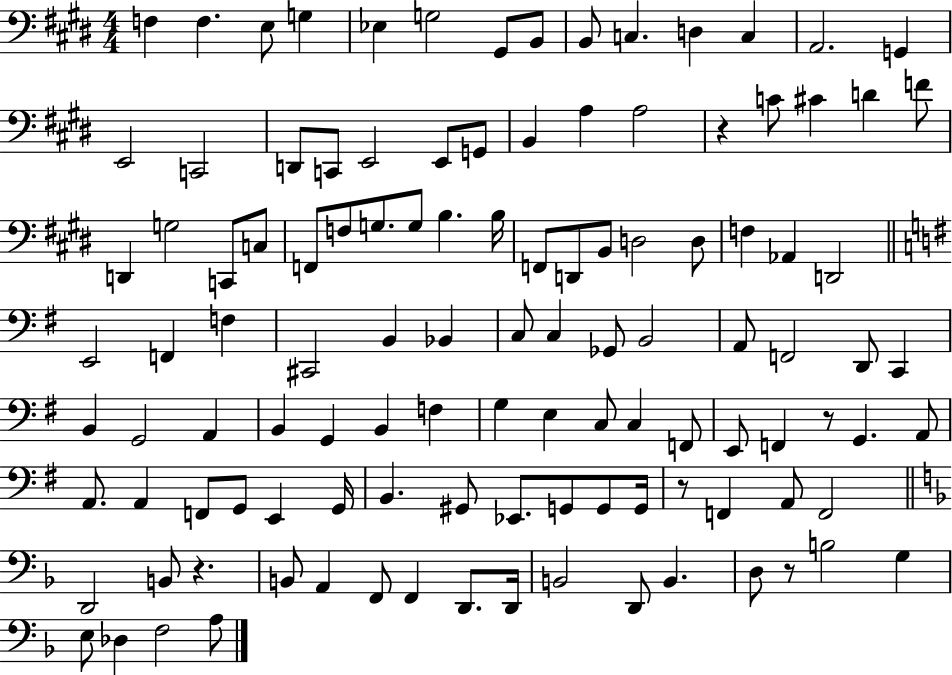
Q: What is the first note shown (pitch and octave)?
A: F3